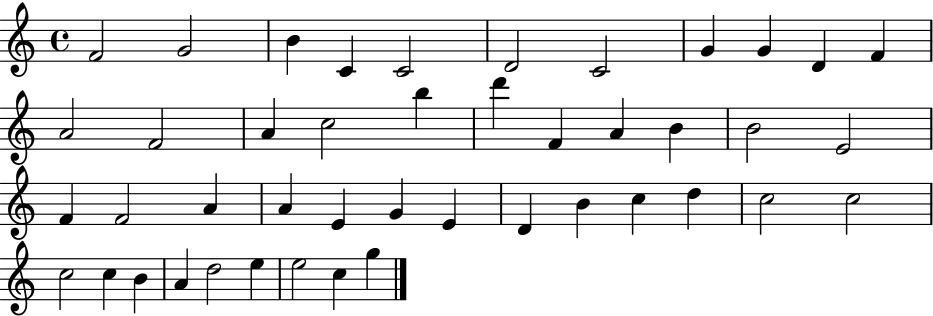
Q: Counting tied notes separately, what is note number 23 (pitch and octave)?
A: F4